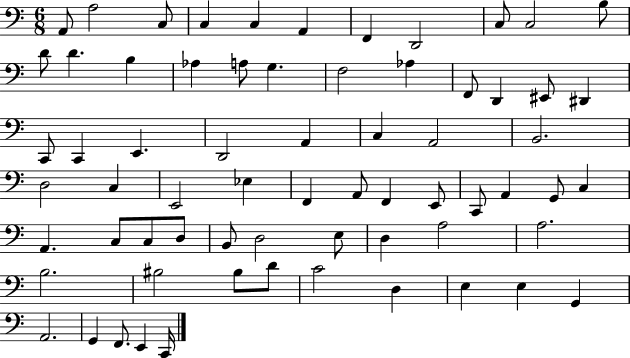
{
  \clef bass
  \numericTimeSignature
  \time 6/8
  \key c \major
  a,8 a2 c8 | c4 c4 a,4 | f,4 d,2 | c8 c2 b8 | \break d'8 d'4. b4 | aes4 a8 g4. | f2 aes4 | f,8 d,4 eis,8 dis,4 | \break c,8 c,4 e,4. | d,2 a,4 | c4 a,2 | b,2. | \break d2 c4 | e,2 ees4 | f,4 a,8 f,4 e,8 | c,8 a,4 g,8 c4 | \break a,4. c8 c8 d8 | b,8 d2 e8 | d4 a2 | a2. | \break b2. | bis2 bis8 d'8 | c'2 d4 | e4 e4 g,4 | \break a,2. | g,4 f,8. e,4 c,16 | \bar "|."
}